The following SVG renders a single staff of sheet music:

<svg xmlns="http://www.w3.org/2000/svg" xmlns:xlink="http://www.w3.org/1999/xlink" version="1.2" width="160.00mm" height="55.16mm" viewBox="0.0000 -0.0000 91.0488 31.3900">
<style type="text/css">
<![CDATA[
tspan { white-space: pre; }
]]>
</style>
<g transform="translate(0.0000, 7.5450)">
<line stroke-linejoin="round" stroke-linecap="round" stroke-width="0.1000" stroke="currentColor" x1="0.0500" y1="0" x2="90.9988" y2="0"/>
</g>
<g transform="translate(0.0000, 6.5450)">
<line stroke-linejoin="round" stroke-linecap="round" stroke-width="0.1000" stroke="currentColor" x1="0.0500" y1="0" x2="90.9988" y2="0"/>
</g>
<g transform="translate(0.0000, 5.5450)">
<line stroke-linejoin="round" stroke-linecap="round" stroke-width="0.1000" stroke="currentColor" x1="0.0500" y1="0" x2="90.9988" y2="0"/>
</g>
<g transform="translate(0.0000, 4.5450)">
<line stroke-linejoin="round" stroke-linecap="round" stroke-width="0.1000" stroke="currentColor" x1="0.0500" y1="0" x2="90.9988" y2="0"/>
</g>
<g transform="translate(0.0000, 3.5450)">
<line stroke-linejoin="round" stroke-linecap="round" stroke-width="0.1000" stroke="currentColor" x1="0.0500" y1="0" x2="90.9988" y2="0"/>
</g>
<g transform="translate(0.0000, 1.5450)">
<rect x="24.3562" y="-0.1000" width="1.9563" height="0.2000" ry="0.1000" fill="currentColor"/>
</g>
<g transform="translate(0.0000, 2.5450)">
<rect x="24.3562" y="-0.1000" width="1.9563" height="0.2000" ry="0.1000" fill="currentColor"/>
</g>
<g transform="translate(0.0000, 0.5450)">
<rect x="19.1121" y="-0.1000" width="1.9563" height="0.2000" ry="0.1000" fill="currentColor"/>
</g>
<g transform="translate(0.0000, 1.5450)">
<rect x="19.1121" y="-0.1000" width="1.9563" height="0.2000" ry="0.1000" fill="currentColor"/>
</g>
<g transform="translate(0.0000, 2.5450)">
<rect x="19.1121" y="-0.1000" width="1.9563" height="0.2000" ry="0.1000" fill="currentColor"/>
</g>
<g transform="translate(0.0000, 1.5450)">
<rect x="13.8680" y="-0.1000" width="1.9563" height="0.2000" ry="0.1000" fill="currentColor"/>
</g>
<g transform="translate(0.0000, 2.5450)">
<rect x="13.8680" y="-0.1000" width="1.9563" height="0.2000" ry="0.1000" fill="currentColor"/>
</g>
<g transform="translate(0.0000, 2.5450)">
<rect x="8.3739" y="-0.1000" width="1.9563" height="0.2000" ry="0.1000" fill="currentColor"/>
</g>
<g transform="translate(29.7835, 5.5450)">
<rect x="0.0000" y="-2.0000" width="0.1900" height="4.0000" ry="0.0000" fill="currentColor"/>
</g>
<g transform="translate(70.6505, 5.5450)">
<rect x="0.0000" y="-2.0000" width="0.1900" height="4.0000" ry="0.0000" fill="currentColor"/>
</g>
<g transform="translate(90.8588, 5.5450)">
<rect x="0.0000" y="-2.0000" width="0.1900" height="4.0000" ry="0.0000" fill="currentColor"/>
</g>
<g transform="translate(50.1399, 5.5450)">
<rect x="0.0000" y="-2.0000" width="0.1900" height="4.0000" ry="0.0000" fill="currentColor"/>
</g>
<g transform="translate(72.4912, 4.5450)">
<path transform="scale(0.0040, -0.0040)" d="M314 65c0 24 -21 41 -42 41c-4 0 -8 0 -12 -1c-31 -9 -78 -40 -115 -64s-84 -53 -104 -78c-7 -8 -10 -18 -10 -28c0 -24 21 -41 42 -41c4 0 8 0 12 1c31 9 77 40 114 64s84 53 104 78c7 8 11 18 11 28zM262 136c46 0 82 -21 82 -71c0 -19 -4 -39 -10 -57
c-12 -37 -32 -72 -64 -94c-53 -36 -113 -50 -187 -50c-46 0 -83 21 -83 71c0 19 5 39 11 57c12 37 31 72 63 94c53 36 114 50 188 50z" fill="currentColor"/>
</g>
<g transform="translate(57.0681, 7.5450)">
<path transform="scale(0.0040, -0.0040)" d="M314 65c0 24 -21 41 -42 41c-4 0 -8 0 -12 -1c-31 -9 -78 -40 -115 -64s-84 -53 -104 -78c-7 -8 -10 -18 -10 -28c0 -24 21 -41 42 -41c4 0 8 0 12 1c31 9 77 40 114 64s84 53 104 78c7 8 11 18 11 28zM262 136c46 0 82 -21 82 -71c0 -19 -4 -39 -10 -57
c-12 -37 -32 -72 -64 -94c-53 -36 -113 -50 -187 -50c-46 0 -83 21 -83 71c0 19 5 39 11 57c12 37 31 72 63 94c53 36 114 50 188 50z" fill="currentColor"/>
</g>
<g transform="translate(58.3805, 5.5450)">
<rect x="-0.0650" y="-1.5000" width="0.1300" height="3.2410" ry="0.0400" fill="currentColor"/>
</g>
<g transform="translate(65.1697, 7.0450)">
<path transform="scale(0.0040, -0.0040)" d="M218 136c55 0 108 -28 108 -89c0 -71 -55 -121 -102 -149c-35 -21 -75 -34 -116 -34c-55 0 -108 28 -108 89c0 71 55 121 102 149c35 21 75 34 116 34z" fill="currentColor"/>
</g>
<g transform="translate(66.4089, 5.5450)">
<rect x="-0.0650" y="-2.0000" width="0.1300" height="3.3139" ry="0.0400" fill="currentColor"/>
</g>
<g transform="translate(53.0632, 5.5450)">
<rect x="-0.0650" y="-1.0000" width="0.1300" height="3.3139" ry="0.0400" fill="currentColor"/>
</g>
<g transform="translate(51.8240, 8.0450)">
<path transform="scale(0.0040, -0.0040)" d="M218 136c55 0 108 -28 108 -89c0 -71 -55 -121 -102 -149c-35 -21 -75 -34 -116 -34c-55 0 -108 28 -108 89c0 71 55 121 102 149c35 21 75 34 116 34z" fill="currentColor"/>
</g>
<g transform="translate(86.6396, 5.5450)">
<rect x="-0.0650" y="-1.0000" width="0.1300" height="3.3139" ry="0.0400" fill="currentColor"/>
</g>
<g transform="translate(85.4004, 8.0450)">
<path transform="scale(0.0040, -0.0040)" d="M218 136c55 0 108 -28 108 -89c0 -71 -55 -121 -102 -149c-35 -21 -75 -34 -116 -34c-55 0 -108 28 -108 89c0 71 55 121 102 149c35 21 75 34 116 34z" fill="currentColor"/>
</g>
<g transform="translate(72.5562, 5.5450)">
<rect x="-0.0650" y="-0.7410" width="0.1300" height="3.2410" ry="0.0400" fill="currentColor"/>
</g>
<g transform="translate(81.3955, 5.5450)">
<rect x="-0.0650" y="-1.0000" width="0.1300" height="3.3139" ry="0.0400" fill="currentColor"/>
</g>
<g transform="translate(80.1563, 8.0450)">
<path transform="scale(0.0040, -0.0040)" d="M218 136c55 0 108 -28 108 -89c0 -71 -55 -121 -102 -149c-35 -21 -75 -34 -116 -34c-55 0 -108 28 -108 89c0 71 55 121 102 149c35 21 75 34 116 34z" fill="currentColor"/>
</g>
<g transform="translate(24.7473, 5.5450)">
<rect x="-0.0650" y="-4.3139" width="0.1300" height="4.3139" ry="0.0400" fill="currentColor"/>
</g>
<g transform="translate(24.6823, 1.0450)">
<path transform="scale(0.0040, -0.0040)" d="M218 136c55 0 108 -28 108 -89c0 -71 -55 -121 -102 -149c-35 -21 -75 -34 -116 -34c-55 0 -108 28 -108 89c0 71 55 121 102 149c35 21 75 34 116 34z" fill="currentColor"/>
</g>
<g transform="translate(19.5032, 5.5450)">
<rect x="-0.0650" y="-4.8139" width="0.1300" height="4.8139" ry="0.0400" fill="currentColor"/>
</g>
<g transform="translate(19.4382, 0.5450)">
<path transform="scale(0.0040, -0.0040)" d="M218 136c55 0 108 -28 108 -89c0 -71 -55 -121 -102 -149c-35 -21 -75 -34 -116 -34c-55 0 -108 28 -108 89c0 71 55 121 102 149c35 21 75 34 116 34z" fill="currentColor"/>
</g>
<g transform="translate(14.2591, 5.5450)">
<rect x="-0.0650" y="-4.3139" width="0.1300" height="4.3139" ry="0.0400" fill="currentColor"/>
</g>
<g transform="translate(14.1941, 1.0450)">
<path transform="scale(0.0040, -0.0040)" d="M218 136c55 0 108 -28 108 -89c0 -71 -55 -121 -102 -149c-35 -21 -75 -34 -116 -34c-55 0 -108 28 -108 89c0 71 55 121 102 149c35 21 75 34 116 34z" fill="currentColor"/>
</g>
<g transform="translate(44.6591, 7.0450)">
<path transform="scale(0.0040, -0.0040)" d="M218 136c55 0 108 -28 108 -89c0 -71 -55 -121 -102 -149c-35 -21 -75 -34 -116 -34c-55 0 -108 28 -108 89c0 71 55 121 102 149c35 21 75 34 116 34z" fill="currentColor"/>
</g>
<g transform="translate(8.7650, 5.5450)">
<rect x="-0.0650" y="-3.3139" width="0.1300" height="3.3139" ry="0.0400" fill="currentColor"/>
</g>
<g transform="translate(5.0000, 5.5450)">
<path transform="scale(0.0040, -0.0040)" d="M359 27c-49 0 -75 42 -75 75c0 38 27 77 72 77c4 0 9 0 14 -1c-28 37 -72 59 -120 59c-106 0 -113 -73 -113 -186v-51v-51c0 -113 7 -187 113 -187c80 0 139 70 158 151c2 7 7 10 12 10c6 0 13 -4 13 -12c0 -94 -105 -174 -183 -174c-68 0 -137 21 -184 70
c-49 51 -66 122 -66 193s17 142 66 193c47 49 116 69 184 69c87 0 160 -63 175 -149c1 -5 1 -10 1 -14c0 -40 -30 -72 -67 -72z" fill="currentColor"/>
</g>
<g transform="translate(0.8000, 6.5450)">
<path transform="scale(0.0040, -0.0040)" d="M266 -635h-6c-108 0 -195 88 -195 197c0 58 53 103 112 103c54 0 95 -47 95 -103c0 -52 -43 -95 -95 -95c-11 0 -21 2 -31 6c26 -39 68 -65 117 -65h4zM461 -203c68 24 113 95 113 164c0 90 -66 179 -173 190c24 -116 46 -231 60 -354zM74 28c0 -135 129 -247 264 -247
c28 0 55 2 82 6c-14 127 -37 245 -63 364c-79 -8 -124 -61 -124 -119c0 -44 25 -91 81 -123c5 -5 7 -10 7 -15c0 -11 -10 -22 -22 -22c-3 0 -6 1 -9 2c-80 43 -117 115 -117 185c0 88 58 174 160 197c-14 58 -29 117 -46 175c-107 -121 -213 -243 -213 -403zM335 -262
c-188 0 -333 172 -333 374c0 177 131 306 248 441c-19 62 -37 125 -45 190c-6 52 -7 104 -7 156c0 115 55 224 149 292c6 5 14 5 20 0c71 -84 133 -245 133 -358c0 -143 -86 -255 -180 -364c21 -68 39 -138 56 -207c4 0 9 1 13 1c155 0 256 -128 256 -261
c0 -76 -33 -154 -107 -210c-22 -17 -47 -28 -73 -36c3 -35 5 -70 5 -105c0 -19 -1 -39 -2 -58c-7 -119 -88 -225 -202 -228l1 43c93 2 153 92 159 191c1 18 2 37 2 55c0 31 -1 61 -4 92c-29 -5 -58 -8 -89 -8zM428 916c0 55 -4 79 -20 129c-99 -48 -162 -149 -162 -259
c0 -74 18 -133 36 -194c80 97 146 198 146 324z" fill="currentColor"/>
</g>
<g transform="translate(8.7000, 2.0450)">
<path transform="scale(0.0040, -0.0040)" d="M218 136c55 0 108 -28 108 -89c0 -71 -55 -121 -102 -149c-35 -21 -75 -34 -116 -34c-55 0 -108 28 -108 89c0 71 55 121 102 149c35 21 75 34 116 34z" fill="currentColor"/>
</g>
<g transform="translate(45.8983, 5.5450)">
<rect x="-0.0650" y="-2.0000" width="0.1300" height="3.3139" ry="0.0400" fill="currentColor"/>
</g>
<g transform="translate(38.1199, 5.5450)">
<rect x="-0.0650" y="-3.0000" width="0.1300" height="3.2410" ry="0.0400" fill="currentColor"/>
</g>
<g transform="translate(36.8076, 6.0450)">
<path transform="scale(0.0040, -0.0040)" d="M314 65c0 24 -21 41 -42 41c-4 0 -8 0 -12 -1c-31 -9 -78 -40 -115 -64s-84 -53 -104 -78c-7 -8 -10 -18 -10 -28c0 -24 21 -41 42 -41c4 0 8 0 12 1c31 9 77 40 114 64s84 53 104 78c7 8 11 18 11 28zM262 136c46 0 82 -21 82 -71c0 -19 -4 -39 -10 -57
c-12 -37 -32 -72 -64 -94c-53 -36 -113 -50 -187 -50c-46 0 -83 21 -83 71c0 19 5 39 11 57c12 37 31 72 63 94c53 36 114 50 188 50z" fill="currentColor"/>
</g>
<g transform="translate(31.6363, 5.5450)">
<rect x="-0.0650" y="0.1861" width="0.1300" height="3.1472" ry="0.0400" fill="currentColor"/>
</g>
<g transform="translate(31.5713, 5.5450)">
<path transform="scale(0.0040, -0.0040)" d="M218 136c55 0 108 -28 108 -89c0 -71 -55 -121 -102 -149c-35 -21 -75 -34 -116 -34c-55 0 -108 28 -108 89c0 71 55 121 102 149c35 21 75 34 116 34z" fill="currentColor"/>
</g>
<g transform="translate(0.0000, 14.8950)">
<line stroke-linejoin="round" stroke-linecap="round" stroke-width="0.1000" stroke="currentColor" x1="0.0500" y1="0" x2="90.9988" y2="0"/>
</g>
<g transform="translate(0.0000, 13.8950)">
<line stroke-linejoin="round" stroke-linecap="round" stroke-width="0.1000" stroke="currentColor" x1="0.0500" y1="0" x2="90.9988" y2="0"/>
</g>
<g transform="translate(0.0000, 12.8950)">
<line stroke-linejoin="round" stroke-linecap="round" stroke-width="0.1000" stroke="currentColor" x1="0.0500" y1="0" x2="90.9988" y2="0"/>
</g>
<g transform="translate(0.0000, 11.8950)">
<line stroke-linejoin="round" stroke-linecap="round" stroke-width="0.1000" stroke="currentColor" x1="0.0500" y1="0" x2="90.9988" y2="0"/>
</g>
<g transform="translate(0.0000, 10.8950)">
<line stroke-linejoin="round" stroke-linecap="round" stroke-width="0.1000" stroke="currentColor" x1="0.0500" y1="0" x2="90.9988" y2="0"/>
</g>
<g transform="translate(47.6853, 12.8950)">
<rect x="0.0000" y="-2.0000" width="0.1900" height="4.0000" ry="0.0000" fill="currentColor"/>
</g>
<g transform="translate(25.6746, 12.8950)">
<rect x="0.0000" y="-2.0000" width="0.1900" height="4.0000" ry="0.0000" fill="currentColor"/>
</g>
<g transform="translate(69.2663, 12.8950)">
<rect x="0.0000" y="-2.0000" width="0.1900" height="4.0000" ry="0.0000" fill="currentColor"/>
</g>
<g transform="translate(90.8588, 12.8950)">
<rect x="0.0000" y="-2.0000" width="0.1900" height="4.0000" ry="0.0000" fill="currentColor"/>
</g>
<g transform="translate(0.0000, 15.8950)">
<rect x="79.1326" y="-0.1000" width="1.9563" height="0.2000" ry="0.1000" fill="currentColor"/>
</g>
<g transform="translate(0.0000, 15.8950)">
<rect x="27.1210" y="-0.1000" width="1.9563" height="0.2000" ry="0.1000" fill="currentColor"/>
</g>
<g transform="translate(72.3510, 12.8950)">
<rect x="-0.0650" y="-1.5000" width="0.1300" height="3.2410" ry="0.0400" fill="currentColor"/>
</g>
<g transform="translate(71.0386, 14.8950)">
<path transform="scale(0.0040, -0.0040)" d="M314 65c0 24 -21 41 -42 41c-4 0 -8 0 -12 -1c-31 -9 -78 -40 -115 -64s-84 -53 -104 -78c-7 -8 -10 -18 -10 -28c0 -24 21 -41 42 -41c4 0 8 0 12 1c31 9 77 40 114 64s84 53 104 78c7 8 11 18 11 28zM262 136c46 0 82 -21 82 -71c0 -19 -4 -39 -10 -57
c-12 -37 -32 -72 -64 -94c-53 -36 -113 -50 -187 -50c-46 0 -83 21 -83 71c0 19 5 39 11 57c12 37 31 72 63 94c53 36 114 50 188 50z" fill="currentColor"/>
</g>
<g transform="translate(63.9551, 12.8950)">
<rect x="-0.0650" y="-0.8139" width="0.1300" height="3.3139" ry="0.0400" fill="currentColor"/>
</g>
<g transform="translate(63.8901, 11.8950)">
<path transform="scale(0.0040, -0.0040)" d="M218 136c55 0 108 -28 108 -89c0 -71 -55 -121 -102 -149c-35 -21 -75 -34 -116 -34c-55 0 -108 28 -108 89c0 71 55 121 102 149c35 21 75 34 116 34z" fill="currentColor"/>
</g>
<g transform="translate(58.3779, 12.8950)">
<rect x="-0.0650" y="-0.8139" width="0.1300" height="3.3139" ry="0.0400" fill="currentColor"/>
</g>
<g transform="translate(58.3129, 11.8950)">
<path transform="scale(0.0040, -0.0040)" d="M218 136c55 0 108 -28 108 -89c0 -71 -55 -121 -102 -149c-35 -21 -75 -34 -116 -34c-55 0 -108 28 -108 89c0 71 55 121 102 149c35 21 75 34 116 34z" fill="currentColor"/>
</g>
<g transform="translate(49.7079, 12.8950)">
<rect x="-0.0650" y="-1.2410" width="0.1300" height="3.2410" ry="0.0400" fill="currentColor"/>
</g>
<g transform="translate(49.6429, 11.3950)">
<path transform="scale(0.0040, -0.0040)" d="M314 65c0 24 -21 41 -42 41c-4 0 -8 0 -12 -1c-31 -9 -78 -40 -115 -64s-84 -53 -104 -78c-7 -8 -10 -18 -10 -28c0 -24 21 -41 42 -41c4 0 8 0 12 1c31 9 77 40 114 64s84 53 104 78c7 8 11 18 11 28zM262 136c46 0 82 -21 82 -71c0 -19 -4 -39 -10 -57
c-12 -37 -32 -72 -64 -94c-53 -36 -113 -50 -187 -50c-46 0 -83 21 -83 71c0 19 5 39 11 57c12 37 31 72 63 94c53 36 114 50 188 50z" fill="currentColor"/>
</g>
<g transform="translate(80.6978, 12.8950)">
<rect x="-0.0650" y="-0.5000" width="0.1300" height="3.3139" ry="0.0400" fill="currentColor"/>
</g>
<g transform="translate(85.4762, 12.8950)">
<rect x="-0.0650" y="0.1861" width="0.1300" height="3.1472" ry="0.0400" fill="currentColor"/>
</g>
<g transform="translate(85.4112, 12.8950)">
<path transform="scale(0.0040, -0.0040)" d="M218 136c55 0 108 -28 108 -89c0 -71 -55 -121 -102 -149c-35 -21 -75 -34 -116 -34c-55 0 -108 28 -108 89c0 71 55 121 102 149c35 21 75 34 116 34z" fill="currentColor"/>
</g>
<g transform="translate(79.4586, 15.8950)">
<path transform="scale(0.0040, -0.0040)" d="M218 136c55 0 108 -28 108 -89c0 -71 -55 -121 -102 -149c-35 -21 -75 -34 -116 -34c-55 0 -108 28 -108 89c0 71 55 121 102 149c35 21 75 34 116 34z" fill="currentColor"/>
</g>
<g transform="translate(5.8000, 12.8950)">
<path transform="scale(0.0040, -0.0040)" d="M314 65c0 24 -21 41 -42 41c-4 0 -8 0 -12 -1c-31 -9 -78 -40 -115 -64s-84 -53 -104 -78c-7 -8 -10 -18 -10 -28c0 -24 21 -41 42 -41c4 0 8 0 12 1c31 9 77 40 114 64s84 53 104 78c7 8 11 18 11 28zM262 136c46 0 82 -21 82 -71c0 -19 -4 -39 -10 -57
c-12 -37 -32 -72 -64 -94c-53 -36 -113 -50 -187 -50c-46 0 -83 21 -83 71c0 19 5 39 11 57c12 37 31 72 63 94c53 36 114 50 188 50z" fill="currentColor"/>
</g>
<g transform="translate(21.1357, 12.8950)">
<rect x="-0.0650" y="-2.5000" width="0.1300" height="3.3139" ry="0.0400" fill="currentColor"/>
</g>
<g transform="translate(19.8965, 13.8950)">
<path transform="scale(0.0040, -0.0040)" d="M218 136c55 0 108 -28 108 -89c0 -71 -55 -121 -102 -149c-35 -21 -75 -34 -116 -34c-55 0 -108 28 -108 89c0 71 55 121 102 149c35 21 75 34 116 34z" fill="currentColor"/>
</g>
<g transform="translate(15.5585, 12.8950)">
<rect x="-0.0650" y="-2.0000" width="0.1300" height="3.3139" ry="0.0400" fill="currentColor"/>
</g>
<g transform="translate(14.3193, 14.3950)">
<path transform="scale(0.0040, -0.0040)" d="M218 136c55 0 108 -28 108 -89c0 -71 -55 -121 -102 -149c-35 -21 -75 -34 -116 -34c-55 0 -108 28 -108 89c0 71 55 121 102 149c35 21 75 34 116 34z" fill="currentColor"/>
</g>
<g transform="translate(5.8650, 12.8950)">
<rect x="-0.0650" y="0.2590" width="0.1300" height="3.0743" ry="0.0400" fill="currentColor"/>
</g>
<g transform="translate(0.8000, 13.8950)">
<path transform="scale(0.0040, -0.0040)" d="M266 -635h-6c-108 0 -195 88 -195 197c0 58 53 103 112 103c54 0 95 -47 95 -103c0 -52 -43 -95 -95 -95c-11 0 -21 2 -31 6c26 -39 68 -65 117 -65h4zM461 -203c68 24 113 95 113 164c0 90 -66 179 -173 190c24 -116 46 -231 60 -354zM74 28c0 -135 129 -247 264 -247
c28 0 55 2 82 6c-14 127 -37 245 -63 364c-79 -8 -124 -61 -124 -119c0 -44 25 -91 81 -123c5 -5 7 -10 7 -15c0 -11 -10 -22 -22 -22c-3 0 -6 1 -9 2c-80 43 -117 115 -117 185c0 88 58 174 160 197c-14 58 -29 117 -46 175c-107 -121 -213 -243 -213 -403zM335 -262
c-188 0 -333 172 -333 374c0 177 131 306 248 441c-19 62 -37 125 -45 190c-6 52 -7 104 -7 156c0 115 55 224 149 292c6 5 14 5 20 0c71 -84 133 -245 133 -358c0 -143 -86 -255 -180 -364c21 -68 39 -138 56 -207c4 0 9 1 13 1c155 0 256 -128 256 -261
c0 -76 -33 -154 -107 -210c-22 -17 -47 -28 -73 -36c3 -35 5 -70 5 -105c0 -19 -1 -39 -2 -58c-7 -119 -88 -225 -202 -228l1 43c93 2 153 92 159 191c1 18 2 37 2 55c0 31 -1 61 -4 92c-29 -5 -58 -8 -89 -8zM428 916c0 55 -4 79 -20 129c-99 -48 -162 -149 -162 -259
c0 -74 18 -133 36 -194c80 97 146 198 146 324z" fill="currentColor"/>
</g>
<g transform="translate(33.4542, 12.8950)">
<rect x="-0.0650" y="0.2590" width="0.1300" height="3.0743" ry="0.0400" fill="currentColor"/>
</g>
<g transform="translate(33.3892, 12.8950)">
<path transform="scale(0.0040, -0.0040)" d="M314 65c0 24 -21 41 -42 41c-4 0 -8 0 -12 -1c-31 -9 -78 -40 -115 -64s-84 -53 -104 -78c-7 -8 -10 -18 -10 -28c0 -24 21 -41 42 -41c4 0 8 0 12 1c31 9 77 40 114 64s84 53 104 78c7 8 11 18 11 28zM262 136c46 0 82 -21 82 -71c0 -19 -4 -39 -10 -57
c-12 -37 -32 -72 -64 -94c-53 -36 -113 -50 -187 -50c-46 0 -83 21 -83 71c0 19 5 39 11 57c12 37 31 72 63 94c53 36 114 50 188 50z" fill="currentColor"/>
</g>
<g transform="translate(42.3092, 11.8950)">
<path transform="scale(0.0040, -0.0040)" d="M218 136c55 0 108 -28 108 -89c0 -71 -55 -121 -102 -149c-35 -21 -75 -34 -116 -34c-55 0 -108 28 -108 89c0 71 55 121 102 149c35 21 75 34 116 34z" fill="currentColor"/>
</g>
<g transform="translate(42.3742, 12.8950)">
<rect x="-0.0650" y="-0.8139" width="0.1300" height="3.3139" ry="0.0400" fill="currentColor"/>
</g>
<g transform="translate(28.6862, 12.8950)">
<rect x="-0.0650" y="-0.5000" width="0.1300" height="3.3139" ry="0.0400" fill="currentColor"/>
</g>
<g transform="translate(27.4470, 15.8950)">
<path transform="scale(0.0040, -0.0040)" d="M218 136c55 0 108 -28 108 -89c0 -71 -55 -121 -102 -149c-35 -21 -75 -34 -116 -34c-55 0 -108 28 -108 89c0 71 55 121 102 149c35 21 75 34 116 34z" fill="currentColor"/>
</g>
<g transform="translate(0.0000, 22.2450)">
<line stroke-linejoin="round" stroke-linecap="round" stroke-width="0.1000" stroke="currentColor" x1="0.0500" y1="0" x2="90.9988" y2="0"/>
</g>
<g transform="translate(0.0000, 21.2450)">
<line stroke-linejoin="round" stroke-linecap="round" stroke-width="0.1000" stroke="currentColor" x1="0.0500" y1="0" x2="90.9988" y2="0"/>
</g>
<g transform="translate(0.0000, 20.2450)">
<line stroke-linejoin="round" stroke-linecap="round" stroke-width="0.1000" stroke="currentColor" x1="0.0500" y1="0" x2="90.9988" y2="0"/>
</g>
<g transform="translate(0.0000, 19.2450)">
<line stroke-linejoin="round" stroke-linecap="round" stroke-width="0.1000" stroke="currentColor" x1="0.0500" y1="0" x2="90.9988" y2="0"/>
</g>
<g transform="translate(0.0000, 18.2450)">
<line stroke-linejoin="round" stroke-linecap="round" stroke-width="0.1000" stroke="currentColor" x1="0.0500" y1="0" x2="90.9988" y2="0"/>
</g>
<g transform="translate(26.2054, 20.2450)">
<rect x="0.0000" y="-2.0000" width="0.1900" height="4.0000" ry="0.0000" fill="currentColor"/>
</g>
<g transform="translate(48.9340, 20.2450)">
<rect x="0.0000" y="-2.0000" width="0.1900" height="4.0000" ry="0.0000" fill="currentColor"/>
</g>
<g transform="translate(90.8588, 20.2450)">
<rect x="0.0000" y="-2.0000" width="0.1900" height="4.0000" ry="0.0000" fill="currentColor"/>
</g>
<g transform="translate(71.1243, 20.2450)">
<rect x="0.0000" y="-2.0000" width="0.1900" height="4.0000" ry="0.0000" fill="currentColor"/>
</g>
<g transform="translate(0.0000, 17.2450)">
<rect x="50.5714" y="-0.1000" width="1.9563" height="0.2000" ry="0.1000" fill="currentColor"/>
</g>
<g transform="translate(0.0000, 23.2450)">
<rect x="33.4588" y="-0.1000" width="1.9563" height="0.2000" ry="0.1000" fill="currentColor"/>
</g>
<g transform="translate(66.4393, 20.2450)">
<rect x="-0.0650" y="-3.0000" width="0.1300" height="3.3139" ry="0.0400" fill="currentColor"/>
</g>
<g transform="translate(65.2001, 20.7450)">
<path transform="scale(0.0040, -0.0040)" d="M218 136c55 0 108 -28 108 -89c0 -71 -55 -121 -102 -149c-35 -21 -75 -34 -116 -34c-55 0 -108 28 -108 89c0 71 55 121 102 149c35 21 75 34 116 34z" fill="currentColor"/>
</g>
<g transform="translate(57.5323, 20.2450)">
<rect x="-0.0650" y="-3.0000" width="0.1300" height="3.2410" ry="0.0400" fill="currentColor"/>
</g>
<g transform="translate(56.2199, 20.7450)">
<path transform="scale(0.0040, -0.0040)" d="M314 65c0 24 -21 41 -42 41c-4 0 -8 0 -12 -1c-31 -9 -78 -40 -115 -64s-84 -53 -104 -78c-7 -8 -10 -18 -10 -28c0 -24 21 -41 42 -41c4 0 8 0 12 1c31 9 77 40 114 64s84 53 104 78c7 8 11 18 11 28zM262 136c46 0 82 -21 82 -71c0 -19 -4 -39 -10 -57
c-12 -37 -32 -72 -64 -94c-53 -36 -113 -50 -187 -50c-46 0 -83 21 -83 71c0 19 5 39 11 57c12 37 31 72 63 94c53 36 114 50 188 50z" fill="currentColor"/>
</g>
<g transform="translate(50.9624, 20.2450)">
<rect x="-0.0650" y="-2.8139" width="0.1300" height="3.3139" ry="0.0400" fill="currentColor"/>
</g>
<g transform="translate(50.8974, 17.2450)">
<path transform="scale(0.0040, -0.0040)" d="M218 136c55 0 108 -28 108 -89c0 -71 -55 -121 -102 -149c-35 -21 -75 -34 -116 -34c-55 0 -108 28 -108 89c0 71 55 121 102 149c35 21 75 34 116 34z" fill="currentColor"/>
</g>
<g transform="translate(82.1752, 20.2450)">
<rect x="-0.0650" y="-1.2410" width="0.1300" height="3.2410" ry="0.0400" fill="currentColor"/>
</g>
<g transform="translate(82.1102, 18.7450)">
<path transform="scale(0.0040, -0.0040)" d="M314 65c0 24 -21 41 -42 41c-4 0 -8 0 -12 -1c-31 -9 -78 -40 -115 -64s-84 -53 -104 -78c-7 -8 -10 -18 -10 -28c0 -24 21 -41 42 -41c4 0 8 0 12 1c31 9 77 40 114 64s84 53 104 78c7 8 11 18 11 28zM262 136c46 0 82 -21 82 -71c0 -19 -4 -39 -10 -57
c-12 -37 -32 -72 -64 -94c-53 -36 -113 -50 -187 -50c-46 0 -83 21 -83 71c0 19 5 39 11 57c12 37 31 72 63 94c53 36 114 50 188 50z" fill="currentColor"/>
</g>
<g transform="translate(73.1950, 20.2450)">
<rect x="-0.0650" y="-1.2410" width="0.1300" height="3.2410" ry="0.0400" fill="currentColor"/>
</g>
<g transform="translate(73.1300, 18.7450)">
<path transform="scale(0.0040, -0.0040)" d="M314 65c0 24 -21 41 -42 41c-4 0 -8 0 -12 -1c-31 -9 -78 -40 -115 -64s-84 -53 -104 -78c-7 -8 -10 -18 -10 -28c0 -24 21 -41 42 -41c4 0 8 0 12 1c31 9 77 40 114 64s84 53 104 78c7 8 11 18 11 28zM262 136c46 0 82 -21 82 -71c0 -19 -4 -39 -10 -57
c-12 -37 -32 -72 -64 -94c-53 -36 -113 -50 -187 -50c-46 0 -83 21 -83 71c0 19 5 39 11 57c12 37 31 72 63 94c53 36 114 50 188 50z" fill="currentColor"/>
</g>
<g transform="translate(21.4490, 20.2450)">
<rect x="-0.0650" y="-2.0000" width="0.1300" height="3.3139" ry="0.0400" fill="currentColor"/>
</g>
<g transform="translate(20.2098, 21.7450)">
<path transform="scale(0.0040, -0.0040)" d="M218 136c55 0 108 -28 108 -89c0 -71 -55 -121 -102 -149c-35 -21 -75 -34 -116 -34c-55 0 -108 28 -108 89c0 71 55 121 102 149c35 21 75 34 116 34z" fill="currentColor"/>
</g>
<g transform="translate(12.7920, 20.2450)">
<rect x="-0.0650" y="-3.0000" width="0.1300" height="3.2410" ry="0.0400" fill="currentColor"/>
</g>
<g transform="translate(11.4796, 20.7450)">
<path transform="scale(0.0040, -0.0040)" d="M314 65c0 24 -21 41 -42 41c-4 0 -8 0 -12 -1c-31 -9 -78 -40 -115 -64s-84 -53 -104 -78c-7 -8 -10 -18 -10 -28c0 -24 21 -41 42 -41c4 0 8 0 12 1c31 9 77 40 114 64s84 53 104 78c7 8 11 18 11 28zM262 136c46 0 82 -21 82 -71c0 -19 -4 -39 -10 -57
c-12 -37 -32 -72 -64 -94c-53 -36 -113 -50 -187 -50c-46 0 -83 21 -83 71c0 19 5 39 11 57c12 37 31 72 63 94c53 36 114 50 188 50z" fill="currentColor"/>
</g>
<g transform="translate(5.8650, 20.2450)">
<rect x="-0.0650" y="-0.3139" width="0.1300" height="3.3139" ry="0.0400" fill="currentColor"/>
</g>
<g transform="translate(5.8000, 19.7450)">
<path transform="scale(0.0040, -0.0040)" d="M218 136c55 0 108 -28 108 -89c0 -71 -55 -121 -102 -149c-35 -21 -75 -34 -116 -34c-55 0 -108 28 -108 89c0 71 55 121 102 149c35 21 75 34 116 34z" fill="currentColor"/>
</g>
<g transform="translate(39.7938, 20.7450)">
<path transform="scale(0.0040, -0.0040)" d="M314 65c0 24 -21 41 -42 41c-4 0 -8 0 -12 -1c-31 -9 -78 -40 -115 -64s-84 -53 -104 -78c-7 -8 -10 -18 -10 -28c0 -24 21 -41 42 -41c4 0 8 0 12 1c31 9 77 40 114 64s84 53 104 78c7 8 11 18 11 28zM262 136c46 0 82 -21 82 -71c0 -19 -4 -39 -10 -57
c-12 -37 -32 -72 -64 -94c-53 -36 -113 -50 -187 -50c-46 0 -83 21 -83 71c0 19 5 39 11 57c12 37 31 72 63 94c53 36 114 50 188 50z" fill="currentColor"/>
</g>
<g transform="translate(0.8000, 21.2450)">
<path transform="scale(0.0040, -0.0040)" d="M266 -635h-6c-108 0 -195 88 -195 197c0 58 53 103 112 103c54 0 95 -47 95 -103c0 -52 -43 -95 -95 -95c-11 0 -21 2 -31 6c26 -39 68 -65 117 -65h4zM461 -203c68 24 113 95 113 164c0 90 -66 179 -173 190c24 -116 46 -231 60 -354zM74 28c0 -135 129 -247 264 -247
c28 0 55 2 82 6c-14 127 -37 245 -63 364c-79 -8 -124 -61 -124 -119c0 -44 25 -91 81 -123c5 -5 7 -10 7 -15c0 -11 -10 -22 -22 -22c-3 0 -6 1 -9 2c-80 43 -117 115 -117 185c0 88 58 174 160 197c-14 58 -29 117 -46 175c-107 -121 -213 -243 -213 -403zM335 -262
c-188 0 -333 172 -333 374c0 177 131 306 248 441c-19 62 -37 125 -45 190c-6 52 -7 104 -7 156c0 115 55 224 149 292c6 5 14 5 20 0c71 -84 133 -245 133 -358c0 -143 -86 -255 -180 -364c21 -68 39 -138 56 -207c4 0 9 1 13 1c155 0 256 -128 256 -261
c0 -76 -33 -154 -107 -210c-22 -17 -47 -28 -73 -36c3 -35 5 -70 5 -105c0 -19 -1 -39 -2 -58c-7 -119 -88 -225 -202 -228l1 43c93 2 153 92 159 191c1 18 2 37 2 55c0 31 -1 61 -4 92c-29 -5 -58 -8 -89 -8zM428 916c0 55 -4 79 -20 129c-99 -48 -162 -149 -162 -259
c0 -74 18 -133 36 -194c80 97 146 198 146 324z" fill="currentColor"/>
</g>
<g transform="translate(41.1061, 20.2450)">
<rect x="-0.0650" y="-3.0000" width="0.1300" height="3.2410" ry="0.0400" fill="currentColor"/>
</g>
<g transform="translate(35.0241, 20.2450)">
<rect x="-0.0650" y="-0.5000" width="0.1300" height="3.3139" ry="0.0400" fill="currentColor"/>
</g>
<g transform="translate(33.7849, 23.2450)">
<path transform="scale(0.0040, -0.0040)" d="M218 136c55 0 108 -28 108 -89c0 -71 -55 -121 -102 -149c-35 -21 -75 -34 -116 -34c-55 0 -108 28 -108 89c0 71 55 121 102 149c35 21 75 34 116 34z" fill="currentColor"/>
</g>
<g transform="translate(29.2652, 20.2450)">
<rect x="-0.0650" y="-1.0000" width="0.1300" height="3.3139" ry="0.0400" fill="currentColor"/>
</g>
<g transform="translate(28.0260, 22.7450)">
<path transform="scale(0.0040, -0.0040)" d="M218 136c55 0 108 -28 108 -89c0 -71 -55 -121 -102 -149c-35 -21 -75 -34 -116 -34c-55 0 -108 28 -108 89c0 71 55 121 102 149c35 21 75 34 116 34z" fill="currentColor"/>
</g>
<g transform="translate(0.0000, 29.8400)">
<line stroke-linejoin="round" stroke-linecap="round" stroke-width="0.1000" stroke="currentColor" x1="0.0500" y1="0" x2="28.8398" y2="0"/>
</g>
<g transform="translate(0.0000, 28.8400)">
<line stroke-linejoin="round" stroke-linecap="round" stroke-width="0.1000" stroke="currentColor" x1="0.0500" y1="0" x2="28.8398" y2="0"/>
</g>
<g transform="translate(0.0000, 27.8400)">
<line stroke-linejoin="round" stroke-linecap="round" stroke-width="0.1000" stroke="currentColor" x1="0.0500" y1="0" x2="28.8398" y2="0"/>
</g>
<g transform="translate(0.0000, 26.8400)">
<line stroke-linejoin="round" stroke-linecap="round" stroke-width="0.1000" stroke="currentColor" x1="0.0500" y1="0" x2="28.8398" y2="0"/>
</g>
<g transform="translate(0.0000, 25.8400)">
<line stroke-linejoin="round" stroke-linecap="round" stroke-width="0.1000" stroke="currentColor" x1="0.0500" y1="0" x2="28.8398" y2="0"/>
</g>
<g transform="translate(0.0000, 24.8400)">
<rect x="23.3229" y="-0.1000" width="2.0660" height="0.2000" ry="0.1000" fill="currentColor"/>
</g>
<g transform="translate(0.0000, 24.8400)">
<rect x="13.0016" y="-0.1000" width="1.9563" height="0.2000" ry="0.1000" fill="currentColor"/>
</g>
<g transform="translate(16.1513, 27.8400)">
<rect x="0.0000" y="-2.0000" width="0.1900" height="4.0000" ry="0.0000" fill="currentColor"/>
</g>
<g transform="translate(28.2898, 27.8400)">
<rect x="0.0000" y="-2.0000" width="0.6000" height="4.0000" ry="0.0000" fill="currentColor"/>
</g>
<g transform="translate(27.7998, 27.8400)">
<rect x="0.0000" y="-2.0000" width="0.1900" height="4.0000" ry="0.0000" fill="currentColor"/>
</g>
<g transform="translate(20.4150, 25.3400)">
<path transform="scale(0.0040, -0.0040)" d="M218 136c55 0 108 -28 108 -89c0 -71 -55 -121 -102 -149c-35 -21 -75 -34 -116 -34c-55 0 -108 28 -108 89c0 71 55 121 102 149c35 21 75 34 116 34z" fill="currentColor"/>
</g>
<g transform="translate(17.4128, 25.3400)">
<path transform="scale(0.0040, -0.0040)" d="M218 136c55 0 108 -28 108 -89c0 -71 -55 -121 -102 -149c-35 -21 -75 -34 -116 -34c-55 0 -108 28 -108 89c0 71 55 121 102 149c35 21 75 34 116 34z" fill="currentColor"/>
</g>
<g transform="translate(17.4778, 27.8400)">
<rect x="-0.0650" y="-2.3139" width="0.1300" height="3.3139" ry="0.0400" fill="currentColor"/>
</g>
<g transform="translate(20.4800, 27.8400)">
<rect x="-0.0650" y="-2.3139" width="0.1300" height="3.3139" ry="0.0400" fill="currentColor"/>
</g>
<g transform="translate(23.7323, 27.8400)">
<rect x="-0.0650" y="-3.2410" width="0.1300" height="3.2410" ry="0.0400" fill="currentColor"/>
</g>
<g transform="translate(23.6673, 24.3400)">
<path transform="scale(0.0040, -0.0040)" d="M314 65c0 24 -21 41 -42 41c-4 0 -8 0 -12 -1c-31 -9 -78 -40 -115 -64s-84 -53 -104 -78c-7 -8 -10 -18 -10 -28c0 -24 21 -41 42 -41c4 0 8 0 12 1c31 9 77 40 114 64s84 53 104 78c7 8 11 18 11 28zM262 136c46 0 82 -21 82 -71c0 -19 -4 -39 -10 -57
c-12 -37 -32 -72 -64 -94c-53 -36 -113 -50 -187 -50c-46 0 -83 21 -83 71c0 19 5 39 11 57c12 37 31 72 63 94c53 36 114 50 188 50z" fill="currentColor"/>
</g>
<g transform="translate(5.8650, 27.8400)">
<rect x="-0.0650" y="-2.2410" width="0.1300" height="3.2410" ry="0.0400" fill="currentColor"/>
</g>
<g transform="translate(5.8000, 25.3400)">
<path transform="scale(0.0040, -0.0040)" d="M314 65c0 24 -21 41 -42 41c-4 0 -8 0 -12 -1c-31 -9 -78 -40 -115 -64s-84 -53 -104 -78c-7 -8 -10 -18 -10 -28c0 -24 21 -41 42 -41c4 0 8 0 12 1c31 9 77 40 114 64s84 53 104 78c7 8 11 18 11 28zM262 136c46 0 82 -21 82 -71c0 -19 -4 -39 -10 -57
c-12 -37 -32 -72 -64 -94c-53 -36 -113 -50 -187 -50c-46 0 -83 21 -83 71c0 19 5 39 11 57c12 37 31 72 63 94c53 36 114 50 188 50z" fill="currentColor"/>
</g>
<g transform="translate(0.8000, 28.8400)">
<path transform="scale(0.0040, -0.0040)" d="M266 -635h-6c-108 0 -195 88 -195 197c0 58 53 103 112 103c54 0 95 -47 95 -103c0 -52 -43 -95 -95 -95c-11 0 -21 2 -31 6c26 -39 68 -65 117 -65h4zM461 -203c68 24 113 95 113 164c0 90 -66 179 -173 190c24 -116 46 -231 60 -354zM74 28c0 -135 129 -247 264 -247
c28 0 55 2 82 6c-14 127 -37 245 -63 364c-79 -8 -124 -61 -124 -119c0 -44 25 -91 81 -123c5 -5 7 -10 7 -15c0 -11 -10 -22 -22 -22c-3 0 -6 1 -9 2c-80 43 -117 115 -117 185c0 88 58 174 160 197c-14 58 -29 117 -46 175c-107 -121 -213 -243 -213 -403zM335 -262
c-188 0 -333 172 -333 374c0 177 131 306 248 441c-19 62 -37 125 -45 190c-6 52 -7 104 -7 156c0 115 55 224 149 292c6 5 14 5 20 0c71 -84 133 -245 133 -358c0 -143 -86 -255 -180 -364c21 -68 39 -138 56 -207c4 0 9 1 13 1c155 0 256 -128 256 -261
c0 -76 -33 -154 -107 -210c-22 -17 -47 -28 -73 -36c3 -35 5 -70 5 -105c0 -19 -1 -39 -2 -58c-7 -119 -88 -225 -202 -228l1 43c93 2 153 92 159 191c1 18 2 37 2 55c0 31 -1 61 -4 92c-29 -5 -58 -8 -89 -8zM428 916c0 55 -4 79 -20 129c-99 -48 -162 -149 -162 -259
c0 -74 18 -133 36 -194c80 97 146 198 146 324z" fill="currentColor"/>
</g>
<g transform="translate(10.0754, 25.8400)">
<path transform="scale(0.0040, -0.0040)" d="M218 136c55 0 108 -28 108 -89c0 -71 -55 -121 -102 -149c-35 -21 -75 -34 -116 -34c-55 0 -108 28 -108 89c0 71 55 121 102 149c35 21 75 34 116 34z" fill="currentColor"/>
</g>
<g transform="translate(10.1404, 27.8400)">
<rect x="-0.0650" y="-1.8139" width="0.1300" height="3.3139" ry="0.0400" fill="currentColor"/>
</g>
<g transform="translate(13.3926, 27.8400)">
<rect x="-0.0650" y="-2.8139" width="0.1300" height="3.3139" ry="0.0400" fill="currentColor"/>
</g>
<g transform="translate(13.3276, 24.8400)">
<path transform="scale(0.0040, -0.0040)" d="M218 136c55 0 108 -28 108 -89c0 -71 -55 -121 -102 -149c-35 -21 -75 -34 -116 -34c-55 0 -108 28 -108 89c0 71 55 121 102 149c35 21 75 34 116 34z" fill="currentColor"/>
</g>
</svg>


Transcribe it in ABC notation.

X:1
T:
M:C
L:1/8
K:C
b2 d'2 e'2 d'2 | B2 A4 F2 | D2 E4 F2 | d4 D2 D2 |
B4 F2 G2 | C2 B4 d2 | e4 d2 d2 | E4 C2 B2 |
c2 A4 F2 | D2 C2 A4 | a2 A4 A2 | e4 e4 |
g4 f2 a2 | g2 g2 b4 |]